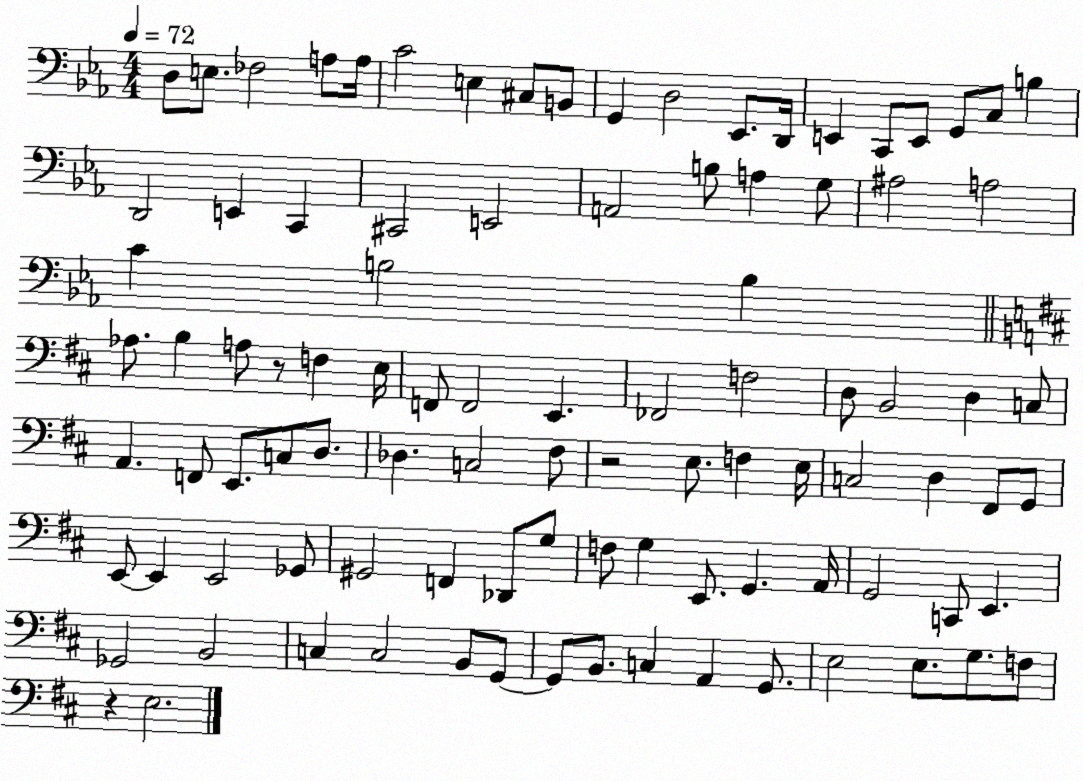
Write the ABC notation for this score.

X:1
T:
M:4/4
L:1/8
Q:1/4=72
K:Eb clef=bass
D, =E,3/2 _F,4 =A, =A,/2 | C4 =E,2 ^C, =B,, | G,,2 D,4 E,,3/2 D,,/2 | =E,,2 C,, =E,, G,, C, =B,2 |
D,,4 =E,,2 C,,2 | ^C,,4 =E,,4 | =A,,4 =B, =A,2 G, | ^A,4 =A,4 |
C2 =B,4 =B,2 ||
K:D clef=bass
_A,3/2 B,2 =A, z =F,2 E,/2 | =F,, =F,,4 E,,3 | _F,,4 =F,4 | D, B,,4 D,2 =C, |
A,,3 =F,, E,,3/2 =C, D,3/2 | _D,3 =C,4 F, | z4 E,3/2 =F,2 E,/2 | =C,4 D,2 F,, G,, |
E,,- E,,2 E,,4 _G,, | ^G,,4 =F,,2 _D,, =G, | =F, G,2 E,,3/2 G,,3 A,,/2 | G,,4 =C,, E,,3 |
_G,,4 B,,4 | =C,2 =C,4 B,, G,,- | G,, B,,3/2 =C,2 A,,2 G,,3/2 | E,4 E,3/2 G,3/2 =F, |
z2 E,6 |]